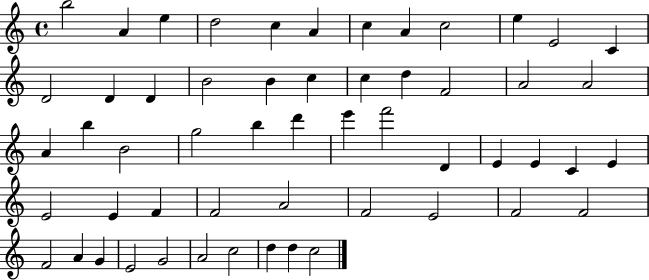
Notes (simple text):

B5/h A4/q E5/q D5/h C5/q A4/q C5/q A4/q C5/h E5/q E4/h C4/q D4/h D4/q D4/q B4/h B4/q C5/q C5/q D5/q F4/h A4/h A4/h A4/q B5/q B4/h G5/h B5/q D6/q E6/q F6/h D4/q E4/q E4/q C4/q E4/q E4/h E4/q F4/q F4/h A4/h F4/h E4/h F4/h F4/h F4/h A4/q G4/q E4/h G4/h A4/h C5/h D5/q D5/q C5/h